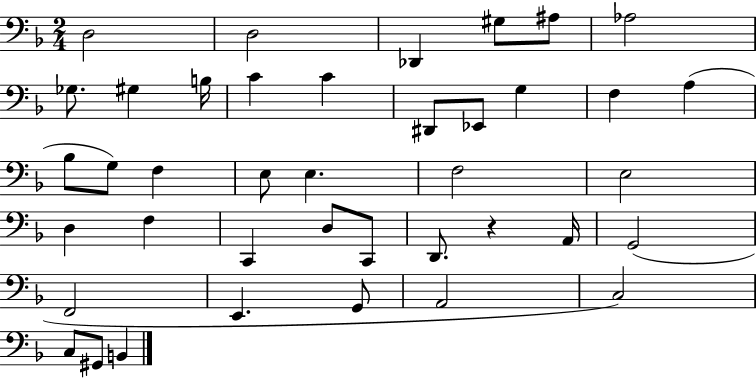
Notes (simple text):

D3/h D3/h Db2/q G#3/e A#3/e Ab3/h Gb3/e. G#3/q B3/s C4/q C4/q D#2/e Eb2/e G3/q F3/q A3/q Bb3/e G3/e F3/q E3/e E3/q. F3/h E3/h D3/q F3/q C2/q D3/e C2/e D2/e. R/q A2/s G2/h F2/h E2/q. G2/e A2/h C3/h C3/e G#2/e B2/q